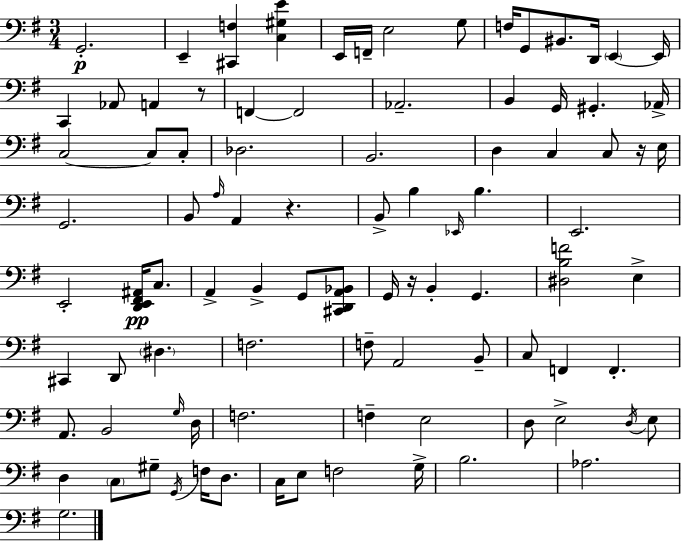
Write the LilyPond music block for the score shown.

{
  \clef bass
  \numericTimeSignature
  \time 3/4
  \key g \major
  g,2.-.\p | e,4-- <cis, f>4 <c gis e'>4 | e,16 f,16-- e2 g8 | f16 g,8 bis,8. d,16 \parenthesize e,4~ e,16 | \break c,4 aes,8 a,4 r8 | f,4~ f,2 | aes,2.-- | b,4 g,16 gis,4.-. aes,16-> | \break c2~ c8 c8-. | des2. | b,2. | d4 c4 c8 r16 e16 | \break g,2. | b,8 \grace { a16 } a,4 r4. | b,8-> b4 \grace { ees,16 } b4. | e,2. | \break e,2-. <d, e, fis, ais,>16\pp c8. | a,4-> b,4-> g,8 <cis, d, a, bes,>8 | g,16 r16 b,4-. g,4. | <dis b f'>2 e4-> | \break cis,4 d,8 \parenthesize dis4. | f2. | f8-- a,2 b,8-- | c8 f,4 f,4.-. | \break a,8. b,2 \grace { g16 } d16 | f2. | f4-- e2 | d8 e2-> \acciaccatura { d16 } e8 | \break d4 \parenthesize c8 gis8-- \acciaccatura { g,16 } f16 d8. | c16 e8 f2 g16-> | b2. | aes2. | \break g2. | \bar "|."
}